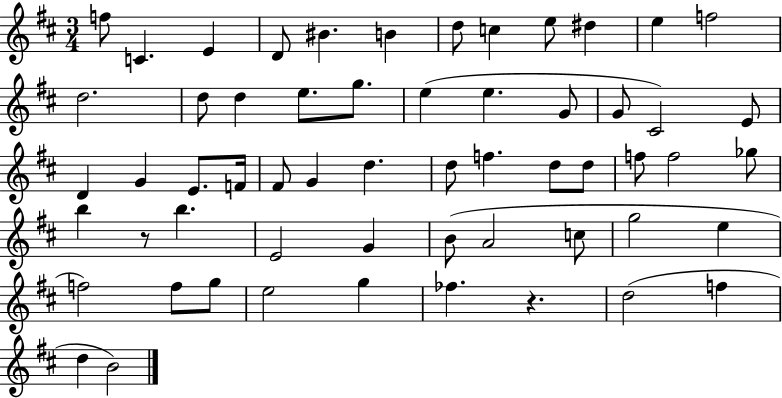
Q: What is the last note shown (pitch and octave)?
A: B4